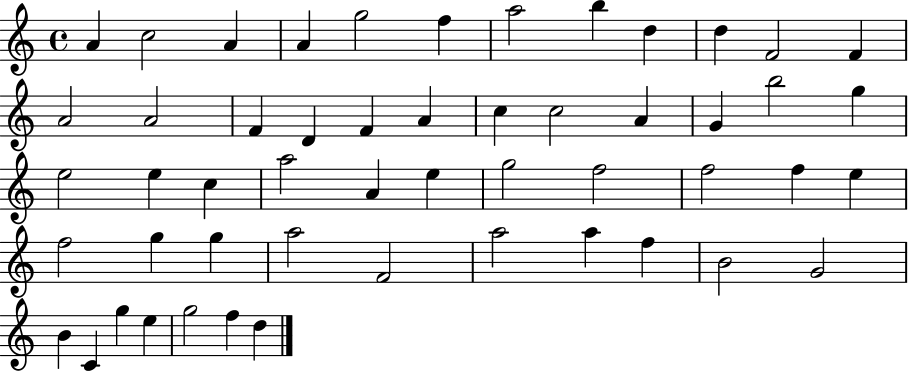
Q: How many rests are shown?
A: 0